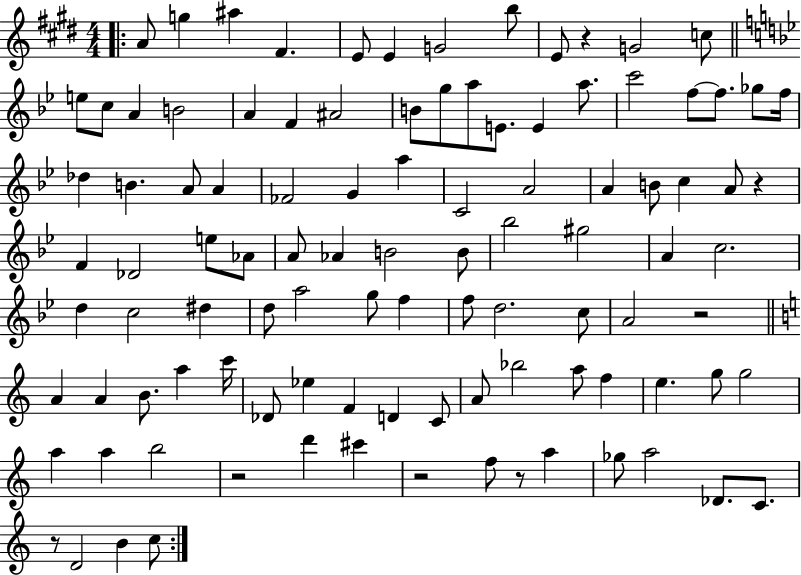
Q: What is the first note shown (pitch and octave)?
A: A4